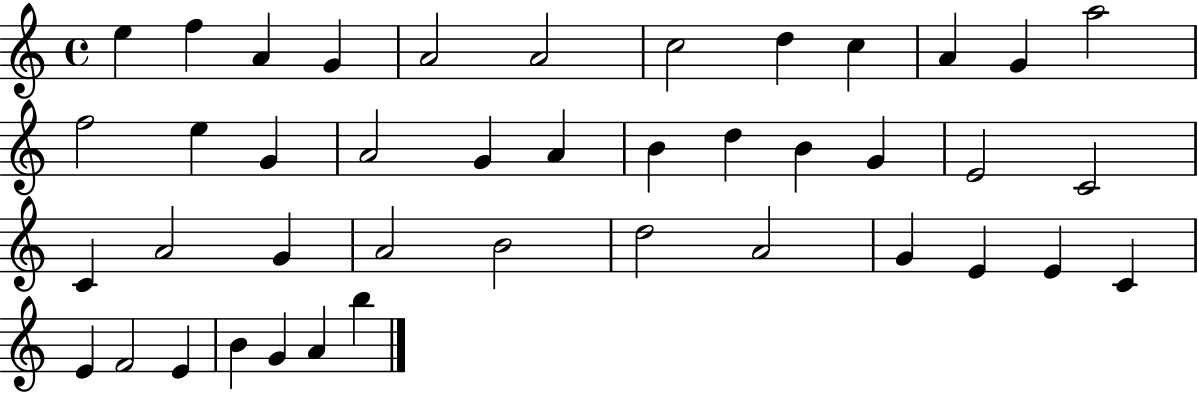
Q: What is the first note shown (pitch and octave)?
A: E5